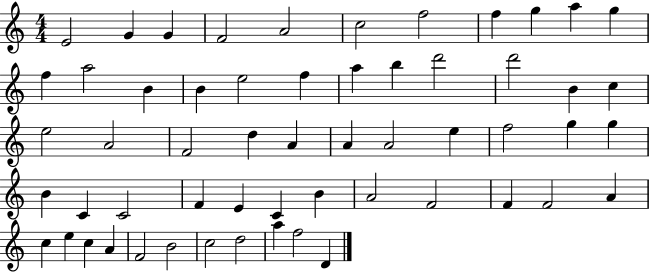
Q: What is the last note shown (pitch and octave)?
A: D4